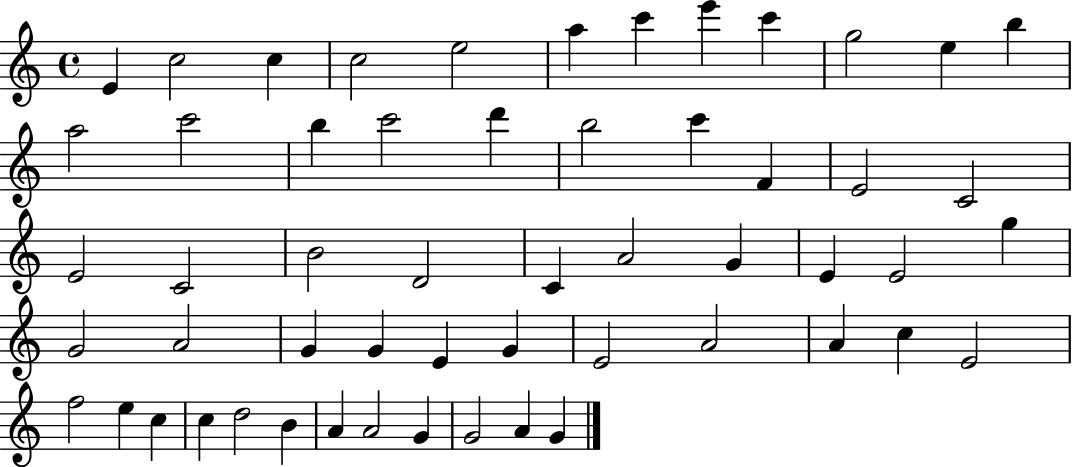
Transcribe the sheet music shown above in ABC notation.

X:1
T:
M:C
L:1/8
K:C
E2 c4 c2 | c4 e4 | a2 c'2 e'2 c'2 | g4 e2 b2 |
a4 c'4 | b2 c'4 d'2 | b4 c'2 F2 | E4 C4 |
E4 C4 | B4 D4 | C2 A4 G2 | E2 E4 g2 |
G4 A4 | G2 G2 E2 G2 | E4 A4 | A2 c2 E4 |
f4 e2 c2 | c2 d4 B2 | A2 A4 G2 | G4 A2 G2 |]